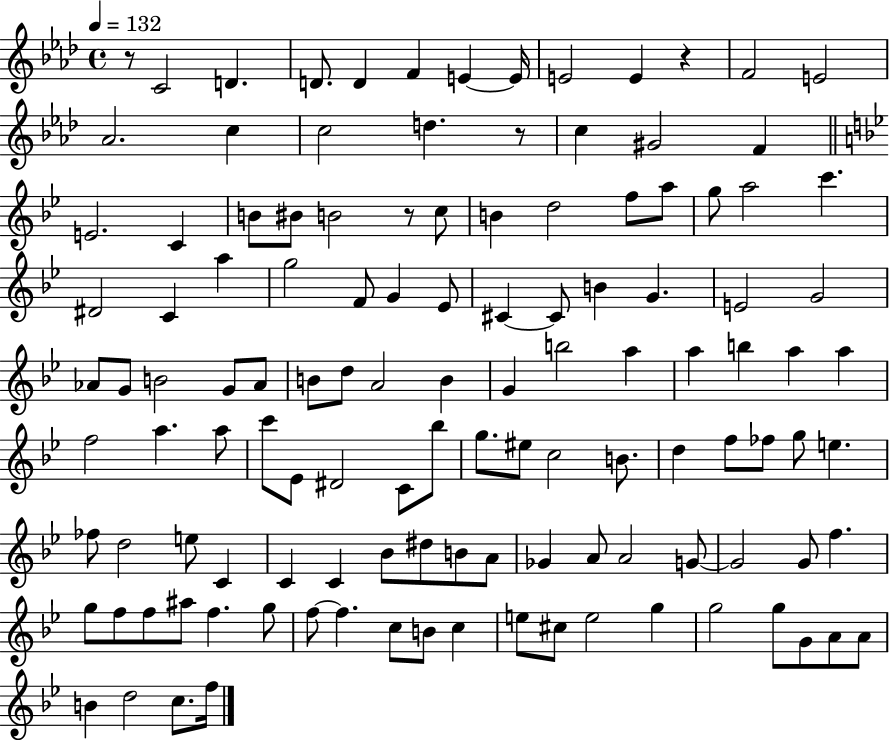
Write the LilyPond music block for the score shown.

{
  \clef treble
  \time 4/4
  \defaultTimeSignature
  \key aes \major
  \tempo 4 = 132
  r8 c'2 d'4. | d'8. d'4 f'4 e'4~ e'16 | e'2 e'4 r4 | f'2 e'2 | \break aes'2. c''4 | c''2 d''4. r8 | c''4 gis'2 f'4 | \bar "||" \break \key g \minor e'2. c'4 | b'8 bis'8 b'2 r8 c''8 | b'4 d''2 f''8 a''8 | g''8 a''2 c'''4. | \break dis'2 c'4 a''4 | g''2 f'8 g'4 ees'8 | cis'4~ cis'8 b'4 g'4. | e'2 g'2 | \break aes'8 g'8 b'2 g'8 aes'8 | b'8 d''8 a'2 b'4 | g'4 b''2 a''4 | a''4 b''4 a''4 a''4 | \break f''2 a''4. a''8 | c'''8 ees'8 dis'2 c'8 bes''8 | g''8. eis''8 c''2 b'8. | d''4 f''8 fes''8 g''8 e''4. | \break fes''8 d''2 e''8 c'4 | c'4 c'4 bes'8 dis''8 b'8 a'8 | ges'4 a'8 a'2 g'8~ | g'2 g'8 f''4. | \break g''8 f''8 f''8 ais''8 f''4. g''8 | f''8~ f''4. c''8 b'8 c''4 | e''8 cis''8 e''2 g''4 | g''2 g''8 g'8 a'8 a'8 | \break b'4 d''2 c''8. f''16 | \bar "|."
}